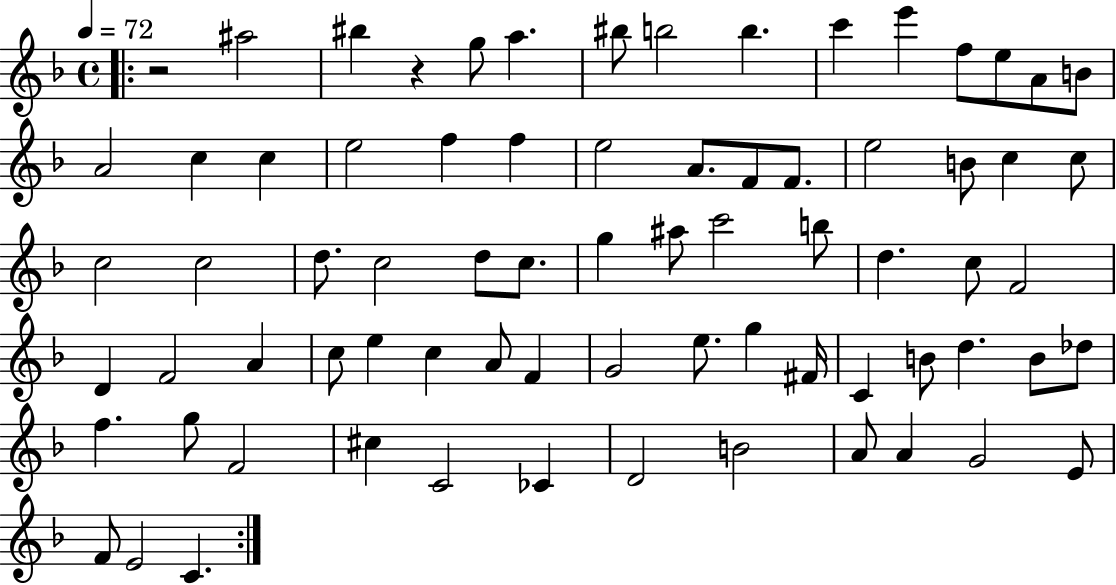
{
  \clef treble
  \time 4/4
  \defaultTimeSignature
  \key f \major
  \tempo 4 = 72
  \repeat volta 2 { \bar ".|:" r2 ais''2 | bis''4 r4 g''8 a''4. | bis''8 b''2 b''4. | c'''4 e'''4 f''8 e''8 a'8 b'8 | \break a'2 c''4 c''4 | e''2 f''4 f''4 | e''2 a'8. f'8 f'8. | e''2 b'8 c''4 c''8 | \break c''2 c''2 | d''8. c''2 d''8 c''8. | g''4 ais''8 c'''2 b''8 | d''4. c''8 f'2 | \break d'4 f'2 a'4 | c''8 e''4 c''4 a'8 f'4 | g'2 e''8. g''4 fis'16 | c'4 b'8 d''4. b'8 des''8 | \break f''4. g''8 f'2 | cis''4 c'2 ces'4 | d'2 b'2 | a'8 a'4 g'2 e'8 | \break f'8 e'2 c'4. | }
}